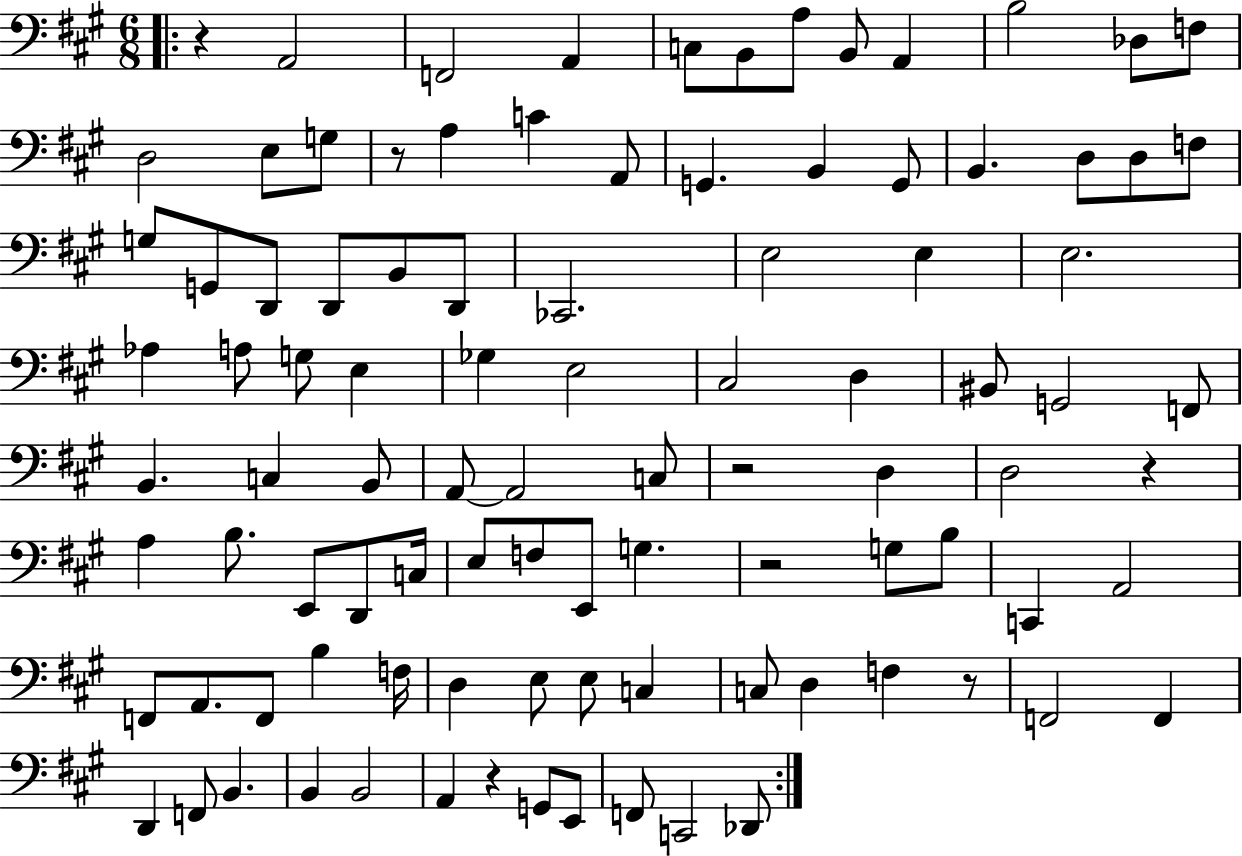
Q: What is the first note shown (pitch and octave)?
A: A2